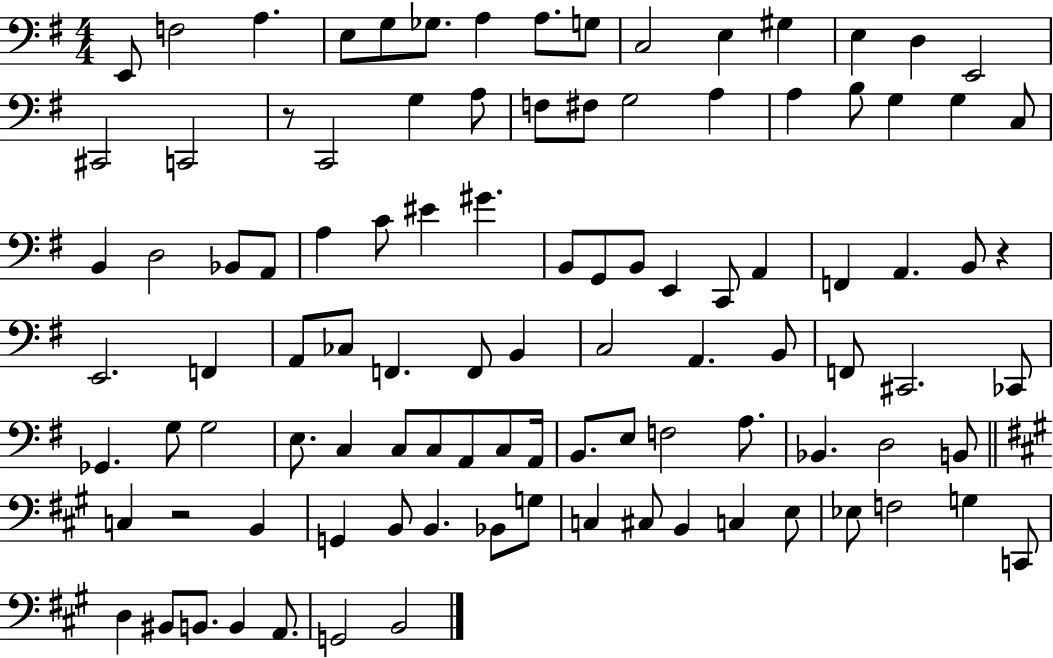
{
  \clef bass
  \numericTimeSignature
  \time 4/4
  \key g \major
  e,8 f2 a4. | e8 g8 ges8. a4 a8. g8 | c2 e4 gis4 | e4 d4 e,2 | \break cis,2 c,2 | r8 c,2 g4 a8 | f8 fis8 g2 a4 | a4 b8 g4 g4 c8 | \break b,4 d2 bes,8 a,8 | a4 c'8 eis'4 gis'4. | b,8 g,8 b,8 e,4 c,8 a,4 | f,4 a,4. b,8 r4 | \break e,2. f,4 | a,8 ces8 f,4. f,8 b,4 | c2 a,4. b,8 | f,8 cis,2. ces,8 | \break ges,4. g8 g2 | e8. c4 c8 c8 a,8 c8 a,16 | b,8. e8 f2 a8. | bes,4. d2 b,8 | \break \bar "||" \break \key a \major c4 r2 b,4 | g,4 b,8 b,4. bes,8 g8 | c4 cis8 b,4 c4 e8 | ees8 f2 g4 c,8 | \break d4 bis,8 b,8. b,4 a,8. | g,2 b,2 | \bar "|."
}